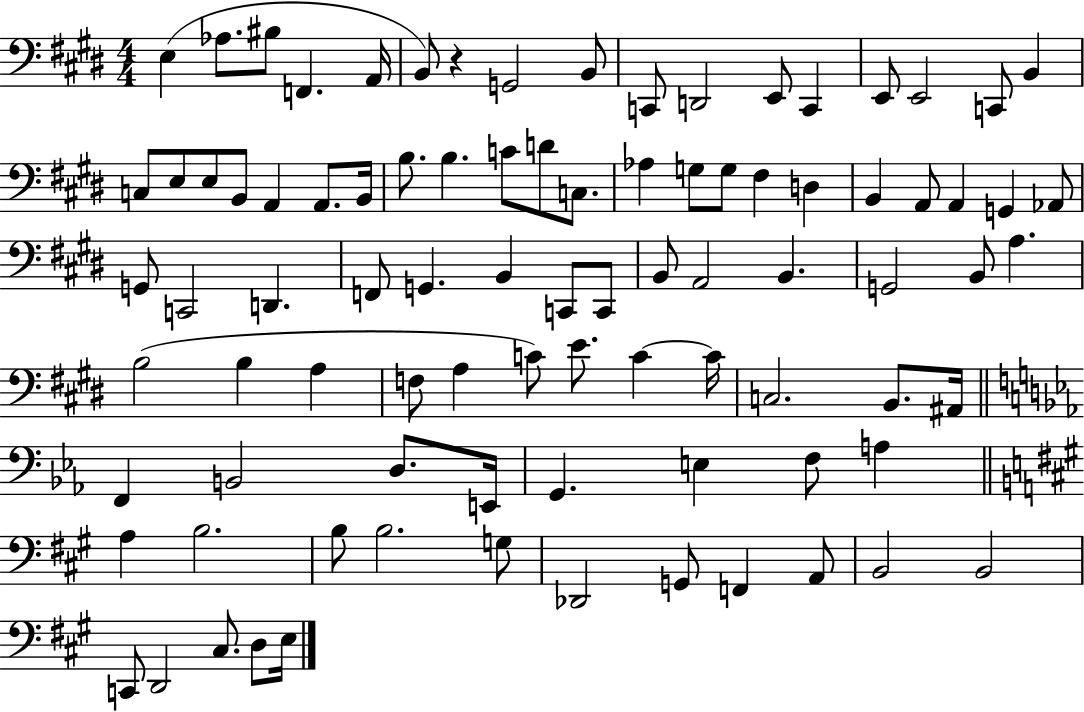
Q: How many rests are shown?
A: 1